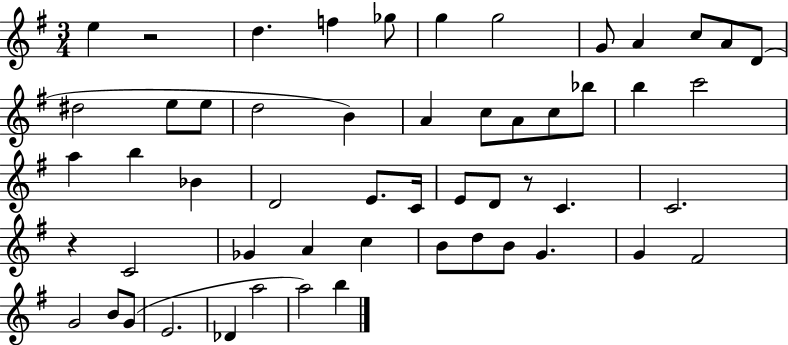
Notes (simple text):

E5/q R/h D5/q. F5/q Gb5/e G5/q G5/h G4/e A4/q C5/e A4/e D4/e D#5/h E5/e E5/e D5/h B4/q A4/q C5/e A4/e C5/e Bb5/e B5/q C6/h A5/q B5/q Bb4/q D4/h E4/e. C4/s E4/e D4/e R/e C4/q. C4/h. R/q C4/h Gb4/q A4/q C5/q B4/e D5/e B4/e G4/q. G4/q F#4/h G4/h B4/e G4/e E4/h. Db4/q A5/h A5/h B5/q